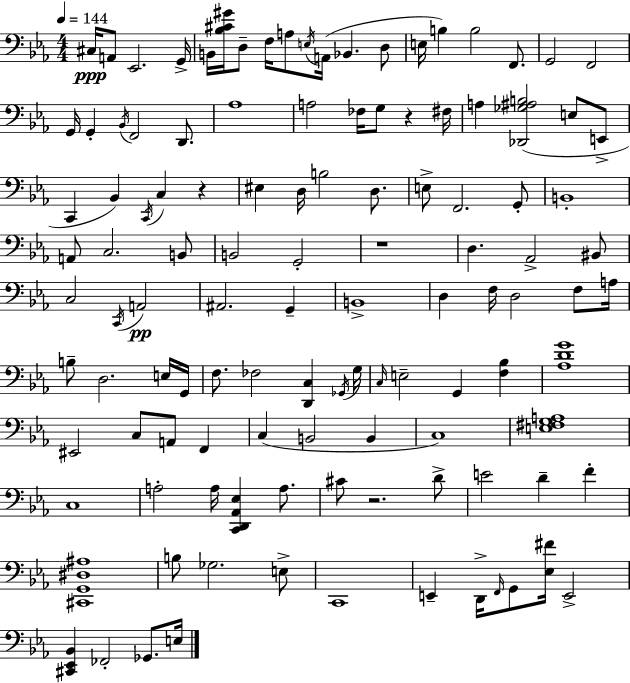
X:1
T:
M:4/4
L:1/8
Q:1/4=144
K:Cm clef=bass
!ppp!^C,/2 =A,, E,,6 !accent!G,,/2 | =B,,/2 [_B,^C^G]/2 !tenuto!D, F,/2 =A, {/=E,/2} (=A,,/2 _B,,3 D, | =E,/2 =B,2) =B,4 F,,3/2 | G,,4 F,,4 |
G,,/2 .G,,2 {/B,,/2} F,,4 D,,3/2 | A,8 | =A,4 _F,/2 G, z2 ^F,/2 | =A,2 ([_D,,_G,^A,=B,]4 =E, !accent!=E,, |
C,,2 B,,2) {/C,,/2} C,2 z2 | ^E,2 D,/2 =B,4 D,3/2 | !accent!=E, F,,6 .G,, | .=B,,8 |
=A,, C,6 =B,, | =B,,4 .G,,4 | z8 | D,3 !accent!A,,4 ^B,, |
C,4 {/C,,/2} !pp!=A,,4 | ^A,,6 !tenuto!G,,2 | !accent!=B,,8 | D,2 F,/2 D,4 F, =A,/2 |
!tenuto!=B, D,6 =E,/2 G,,/2 | F,3/2 _F,4 [D,,C,]2 {/_G,,/2} =G,/2 | {C,/2} !tenuto!=E,4 G,,2 [F,B,]2 | [A,DG]8 |
^E,,4 C, =A,, F,,2 | (C,2 =B,,4 =B,,2 | C,8) | [=E,^F,G,=A,]8 |
C,8 | .=A,4 =A,/2 [C,,D,,_A,,E,]2 =A,3/2 | ^C z6 !accent!D | =E4 !tenuto!D2 .F2 |
[^C,,G,,^D,^A,]8 | =B, _G,6 !accent!=E, | C,,8 | !tenuto!=E,,2 !accent!D,,/2 {F,,/2} G,, [_E,^F]/2 !accent!=E,,4 |
[^C,,E,,B,,]2 ._F,,4 _G,,3/2 =E,/2 |]